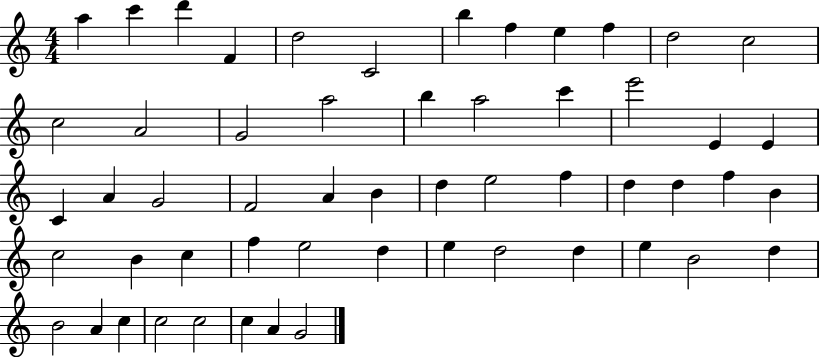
{
  \clef treble
  \numericTimeSignature
  \time 4/4
  \key c \major
  a''4 c'''4 d'''4 f'4 | d''2 c'2 | b''4 f''4 e''4 f''4 | d''2 c''2 | \break c''2 a'2 | g'2 a''2 | b''4 a''2 c'''4 | e'''2 e'4 e'4 | \break c'4 a'4 g'2 | f'2 a'4 b'4 | d''4 e''2 f''4 | d''4 d''4 f''4 b'4 | \break c''2 b'4 c''4 | f''4 e''2 d''4 | e''4 d''2 d''4 | e''4 b'2 d''4 | \break b'2 a'4 c''4 | c''2 c''2 | c''4 a'4 g'2 | \bar "|."
}